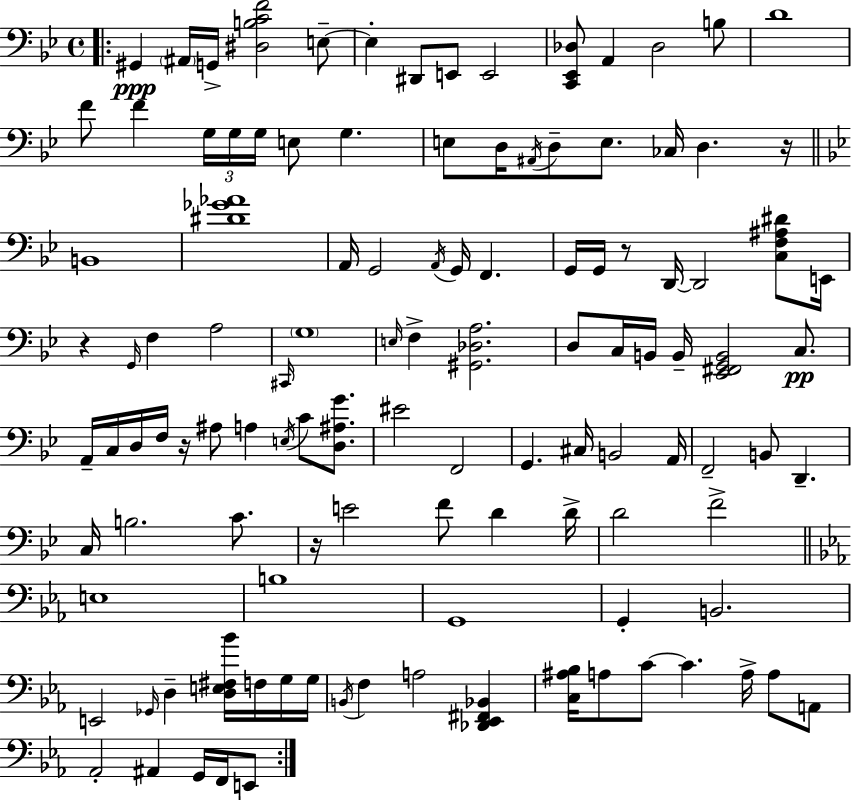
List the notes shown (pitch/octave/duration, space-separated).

G#2/q A#2/s G2/s [D#3,B3,C4,F4]/h E3/e E3/q D#2/e E2/e E2/h [C2,Eb2,Db3]/e A2/q Db3/h B3/e D4/w F4/e F4/q 3(G3/s G3/s G3/s) E3/e G3/q. E3/e D3/s {A#2/s} D3/e E3/e. Cb3/s D3/q. R/s B2/w [D#4,Gb4,Ab4]/w A2/s G2/h {A2/s} G2/s F2/q. G2/s G2/s R/e D2/s D2/h [C3,F3,A#3,D#4]/e E2/s R/q {G2/s} F3/q A3/h {C#2/s} G3/w {E3/s} F3/q [G#2,Db3,A3]/h. D3/e C3/s B2/s B2/s [Eb2,F#2,G2,B2]/h C3/e. A2/s C3/s D3/s F3/s R/s A#3/e A3/q {E3/s} C4/e [D3,A#3,G4]/e. E#4/h F2/h G2/q. C#3/s B2/h A2/s F2/h B2/e D2/q. C3/s B3/h. C4/e. R/s E4/h F4/e D4/q D4/s D4/h F4/h E3/w B3/w G2/w G2/q B2/h. E2/h {Gb2/s} D3/q [D3,E3,F#3,Bb4]/s F3/s G3/s G3/s {B2/s} F3/q A3/h [Db2,Eb2,F#2,Bb2]/q [C3,A#3,Bb3]/s A3/e C4/e C4/q. A3/s A3/e A2/e Ab2/h A#2/q G2/s F2/s E2/e